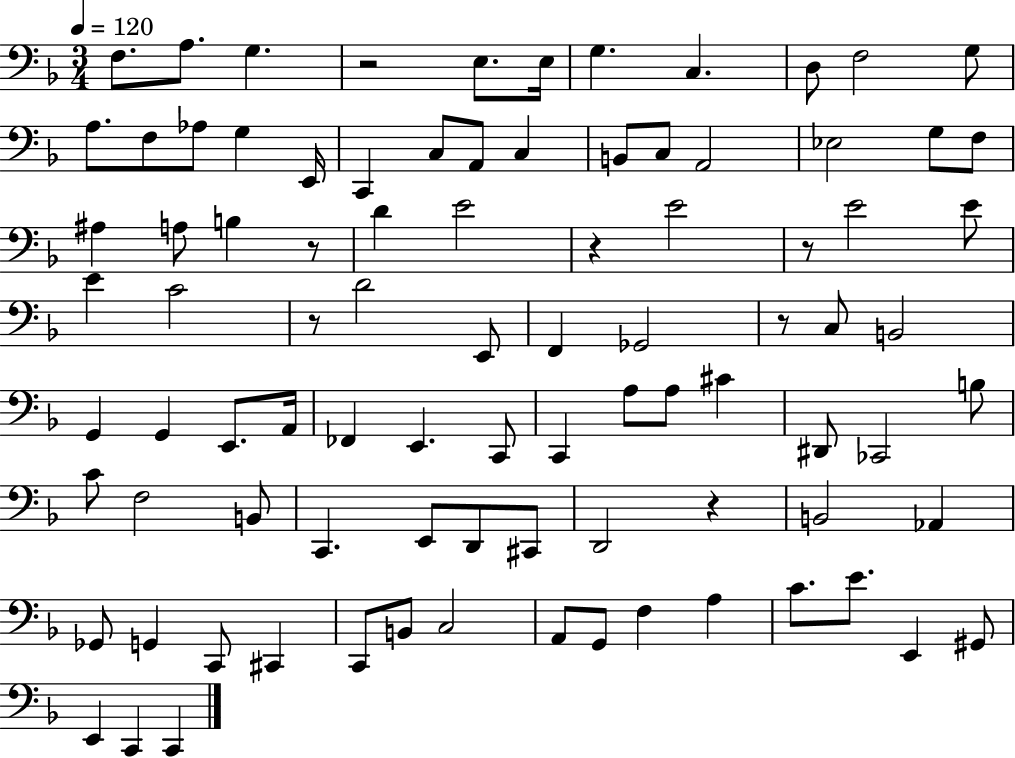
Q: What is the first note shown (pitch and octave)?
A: F3